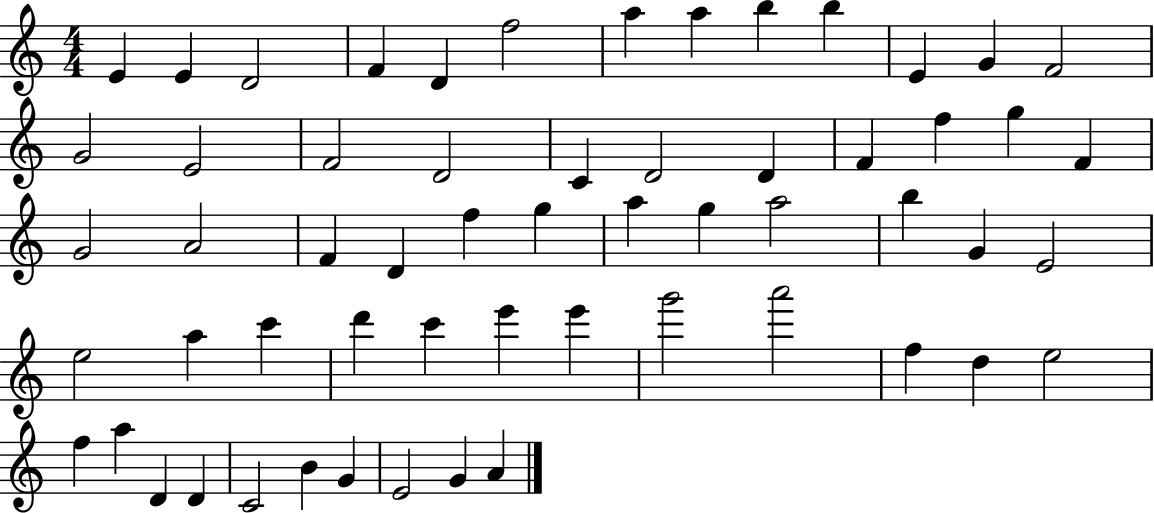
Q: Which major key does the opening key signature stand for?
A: C major